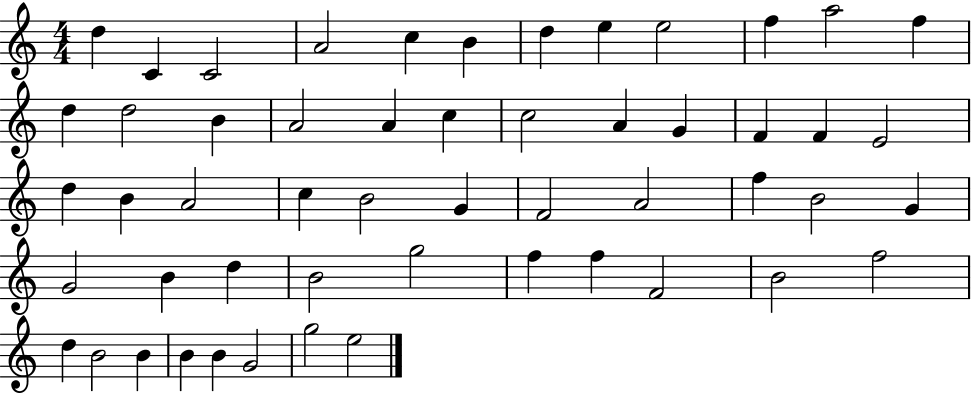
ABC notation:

X:1
T:
M:4/4
L:1/8
K:C
d2 C2 C4 | A4 c2 B2 | d2 e2 e4 | f2 a4 f2 |
d2 d4 B2 | A4 A2 c2 | c4 A2 G2 | F2 F2 E4 |
d2 B2 A4 | c2 B4 G2 | F4 A4 | f2 B4 G2 |
G4 B2 d2 | B4 g4 | f2 f2 F4 | B4 f4 |
d2 B4 B2 | B2 B2 G4 | g4 e4 |]